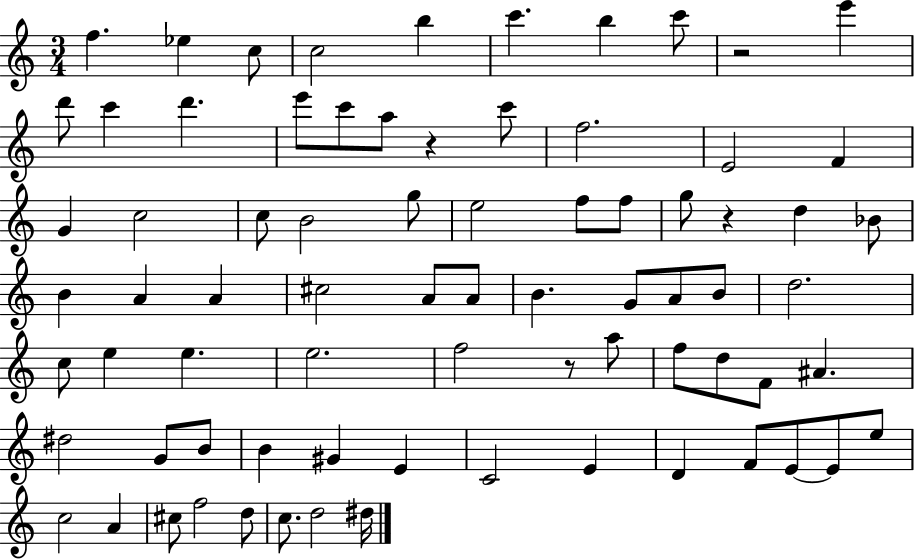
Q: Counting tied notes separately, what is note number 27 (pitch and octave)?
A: F5